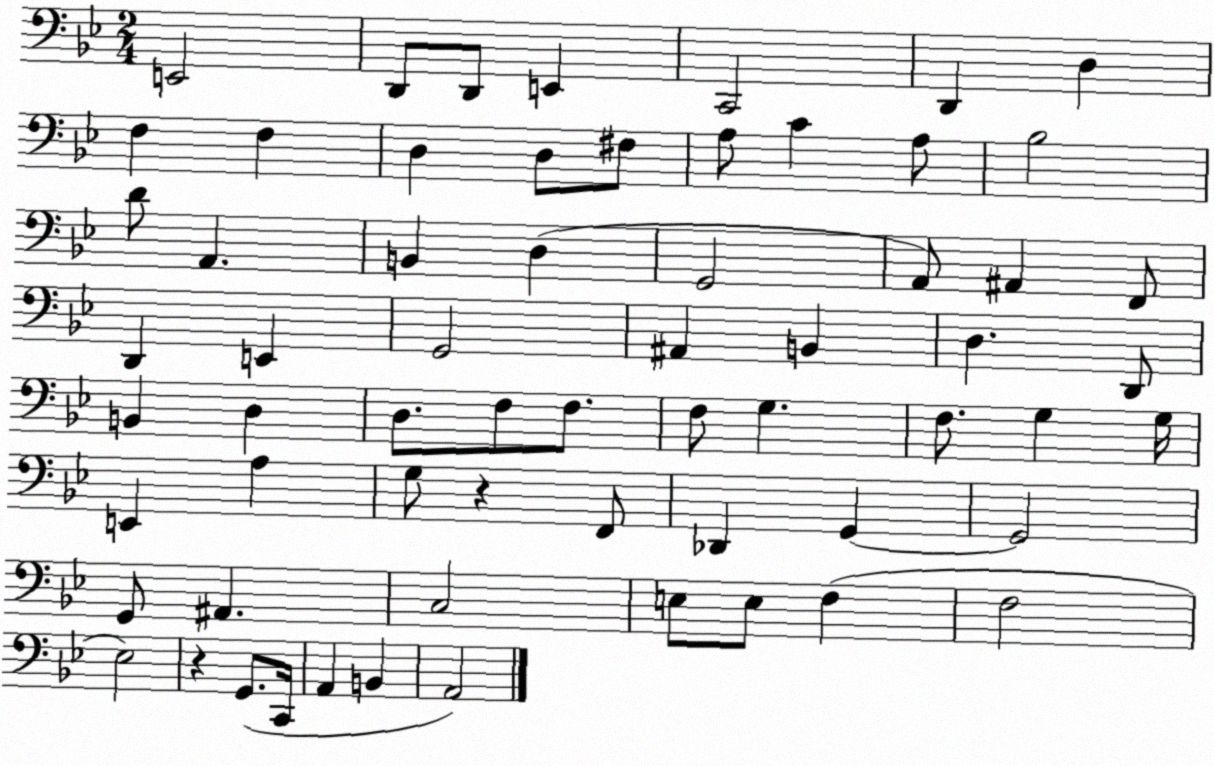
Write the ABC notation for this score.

X:1
T:
M:2/4
L:1/8
K:Bb clef=bass
=E,,4 | D,, D,, =E,,2 | C,,4 | D,,2 D,2 |
F,2 F,2 | D,2 D, ^F, | A, C2 A, | B,4 |
D A,,3 | =B,,2 (D,2 | G,,4 | A,,) ^A,,2 F,, |
D,,2 =E,,2 | G,,4 | ^A,,2 =B,,2 | D,3 D,, |
=B,,2 D,2 | D,3/2 F, F,3/2 | F, G,3 | F,3/2 G,2 G,/2 |
=E,,2 A,2 | G, z2 F,, | _D,,2 G,,2- | G,,4 |
G,, ^A,,3 | C,4 | =E, =E, (F,2 | F,4 |
E,4) | z2 (G,,3/2 C,,/2 | A,,2 =B,,2 | A,,4) |]